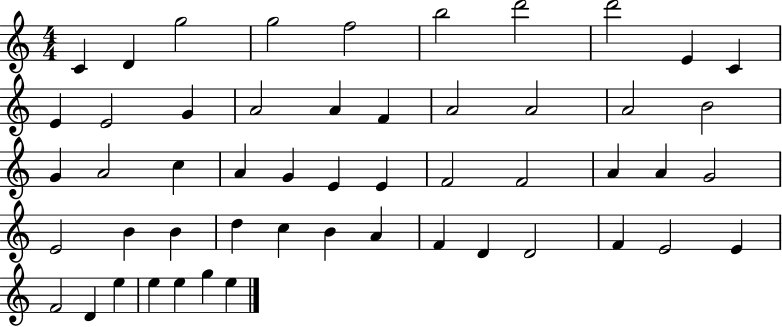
C4/q D4/q G5/h G5/h F5/h B5/h D6/h D6/h E4/q C4/q E4/q E4/h G4/q A4/h A4/q F4/q A4/h A4/h A4/h B4/h G4/q A4/h C5/q A4/q G4/q E4/q E4/q F4/h F4/h A4/q A4/q G4/h E4/h B4/q B4/q D5/q C5/q B4/q A4/q F4/q D4/q D4/h F4/q E4/h E4/q F4/h D4/q E5/q E5/q E5/q G5/q E5/q